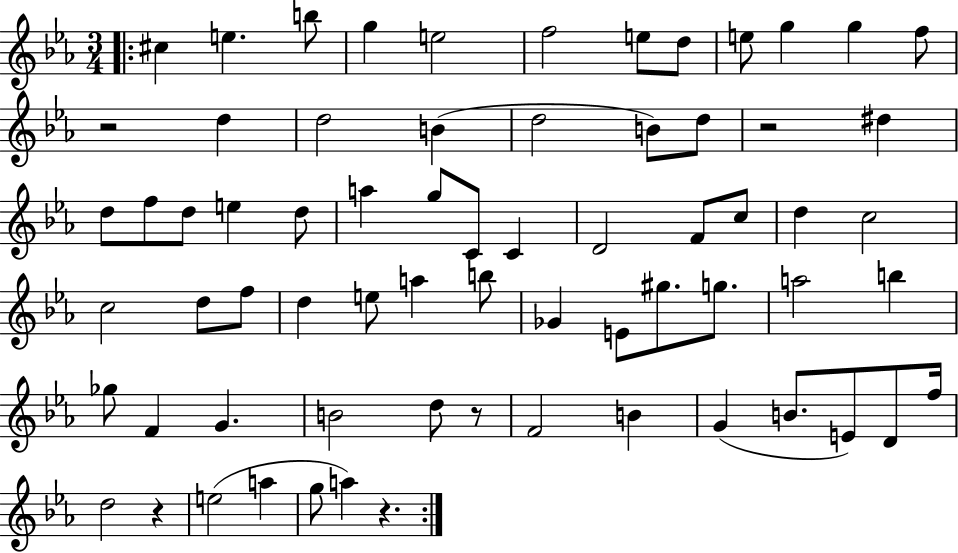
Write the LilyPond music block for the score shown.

{
  \clef treble
  \numericTimeSignature
  \time 3/4
  \key ees \major
  \repeat volta 2 { \bar ".|:" cis''4 e''4. b''8 | g''4 e''2 | f''2 e''8 d''8 | e''8 g''4 g''4 f''8 | \break r2 d''4 | d''2 b'4( | d''2 b'8) d''8 | r2 dis''4 | \break d''8 f''8 d''8 e''4 d''8 | a''4 g''8 c'8 c'4 | d'2 f'8 c''8 | d''4 c''2 | \break c''2 d''8 f''8 | d''4 e''8 a''4 b''8 | ges'4 e'8 gis''8. g''8. | a''2 b''4 | \break ges''8 f'4 g'4. | b'2 d''8 r8 | f'2 b'4 | g'4( b'8. e'8) d'8 f''16 | \break d''2 r4 | e''2( a''4 | g''8 a''4) r4. | }
}